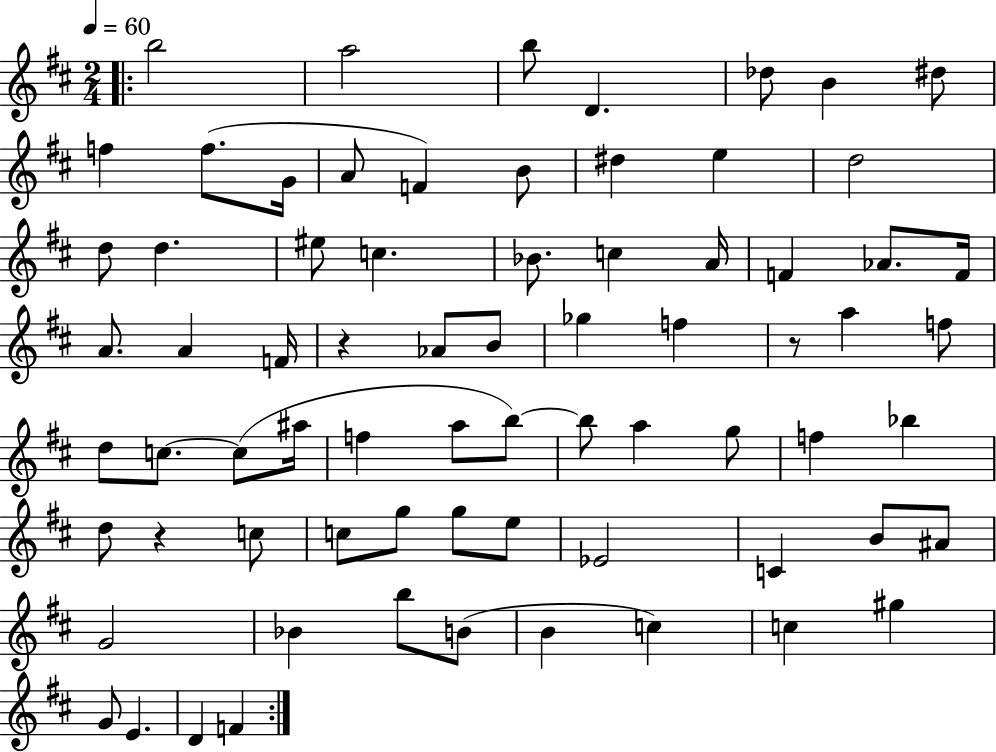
{
  \clef treble
  \numericTimeSignature
  \time 2/4
  \key d \major
  \tempo 4 = 60
  \repeat volta 2 { \bar ".|:" b''2 | a''2 | b''8 d'4. | des''8 b'4 dis''8 | \break f''4 f''8.( g'16 | a'8 f'4) b'8 | dis''4 e''4 | d''2 | \break d''8 d''4. | eis''8 c''4. | bes'8. c''4 a'16 | f'4 aes'8. f'16 | \break a'8. a'4 f'16 | r4 aes'8 b'8 | ges''4 f''4 | r8 a''4 f''8 | \break d''8 c''8.~ c''8( ais''16 | f''4 a''8 b''8~) | b''8 a''4 g''8 | f''4 bes''4 | \break d''8 r4 c''8 | c''8 g''8 g''8 e''8 | ees'2 | c'4 b'8 ais'8 | \break g'2 | bes'4 b''8 b'8( | b'4 c''4) | c''4 gis''4 | \break g'8 e'4. | d'4 f'4 | }
}